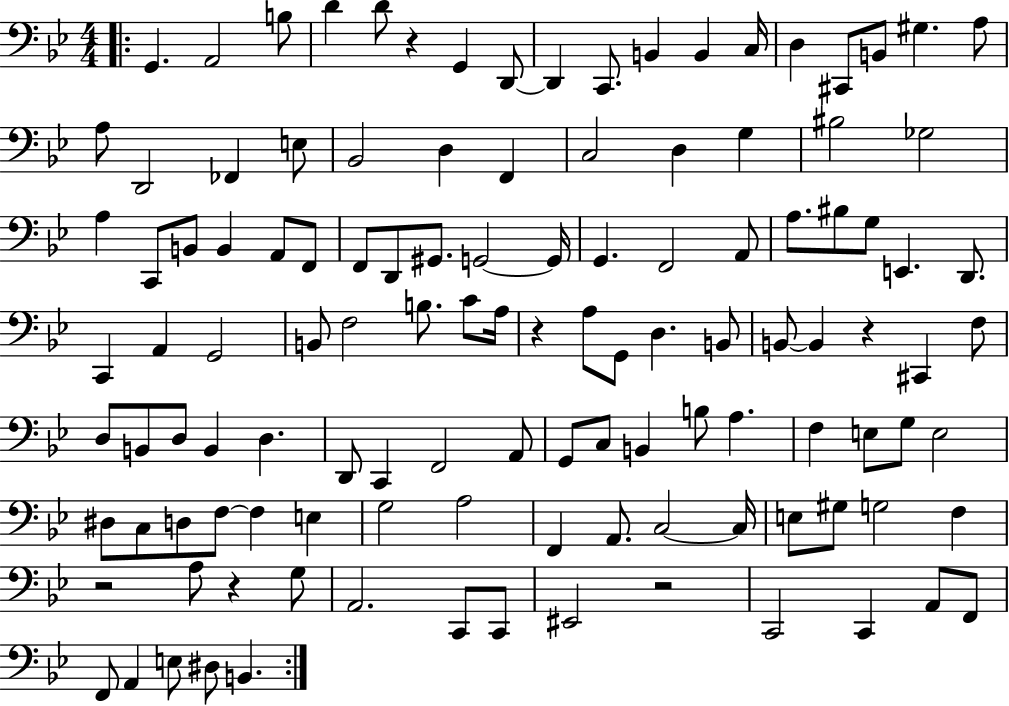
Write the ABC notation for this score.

X:1
T:
M:4/4
L:1/8
K:Bb clef=bass
|: G,,3 A,,4 =B, | D2 D z2 G,,2 D,,- | D,,2 C,,3/2 =B,,2 =B,,2 C,/2 | D,2 ^C,, =B,, ^G,3 A, |
A, D,,4 _F,,2 =E, | B,,4 D,2 F,,2 | C,4 D,2 G,2 | ^B,4 _G,4 |
A,2 C,, =B,, =B,,2 A,, F,, | F,, D,, ^G,,3/2 =G,,4- =G,,/2 | G,,3 F,,4 A,, | A,3/2 ^B, G, =E,,3 D,,3/2 |
C,,2 A,,2 G,,4 | =B,, F,4 =B,3/2 C A,/2 | z2 A, G,, D,3 =B,, | =B,,- =B,,2 z2 ^C,,2 F, |
D, =B,, D, =B,,2 D,3 | D,, C,,2 F,,4 A,, | G,, C, =B,,2 =B, A,3 | F,2 =E, G, =E,4 |
^D, C, =D, F,- F,2 =E,2 | G,4 A,4 | F,,2 A,,3/2 C,4- C,/2 | =E, ^G, =G,4 F,2 |
z4 A, z2 G, | A,,6 C,, C,, | ^E,,4 z4 | C,,4 C,,2 A,, F,, |
F,, A,,2 =E, ^D, =B,,3 :|